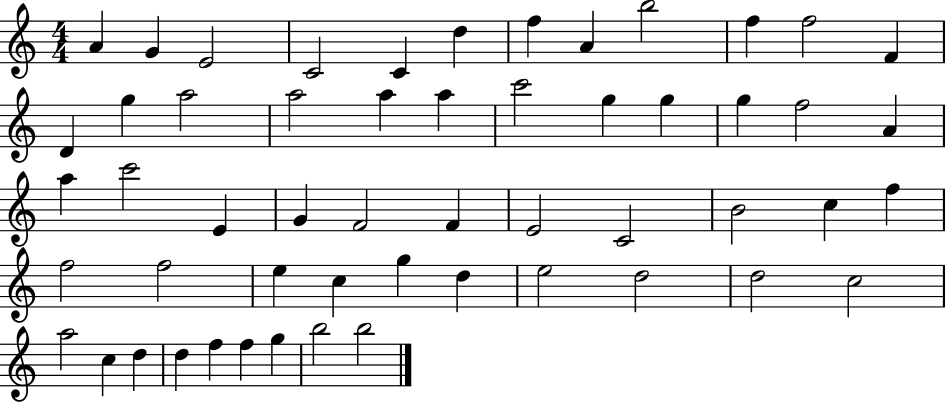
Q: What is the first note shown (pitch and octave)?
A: A4